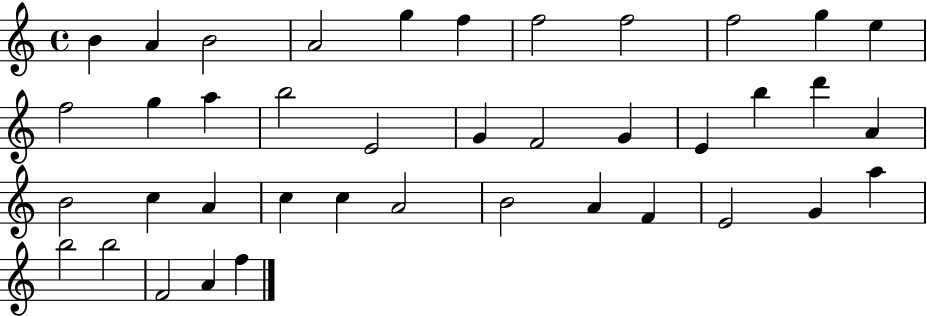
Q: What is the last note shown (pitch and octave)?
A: F5